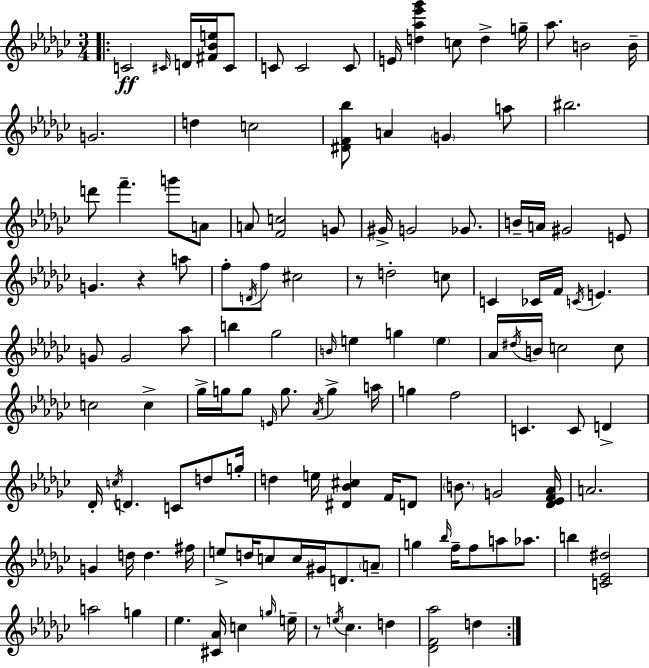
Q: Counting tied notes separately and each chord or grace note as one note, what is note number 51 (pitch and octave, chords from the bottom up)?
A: E4